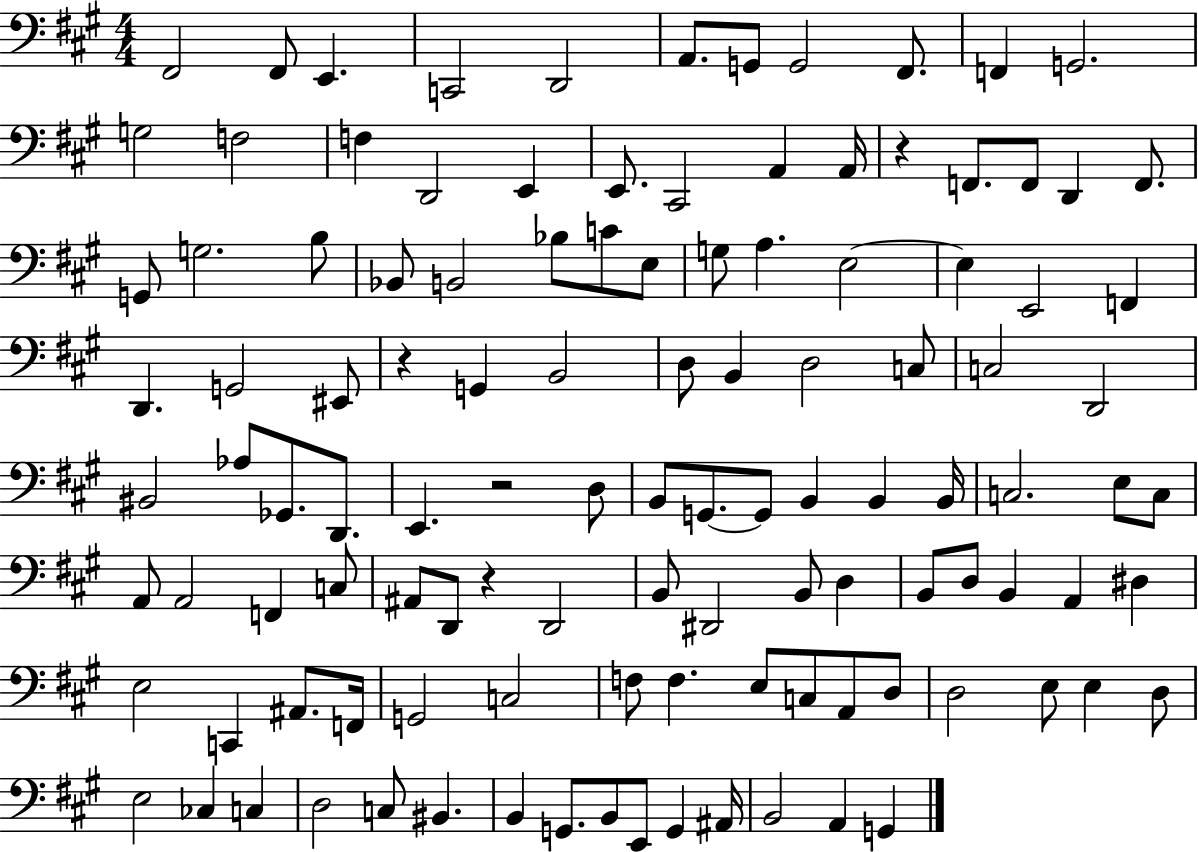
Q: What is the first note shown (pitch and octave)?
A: F#2